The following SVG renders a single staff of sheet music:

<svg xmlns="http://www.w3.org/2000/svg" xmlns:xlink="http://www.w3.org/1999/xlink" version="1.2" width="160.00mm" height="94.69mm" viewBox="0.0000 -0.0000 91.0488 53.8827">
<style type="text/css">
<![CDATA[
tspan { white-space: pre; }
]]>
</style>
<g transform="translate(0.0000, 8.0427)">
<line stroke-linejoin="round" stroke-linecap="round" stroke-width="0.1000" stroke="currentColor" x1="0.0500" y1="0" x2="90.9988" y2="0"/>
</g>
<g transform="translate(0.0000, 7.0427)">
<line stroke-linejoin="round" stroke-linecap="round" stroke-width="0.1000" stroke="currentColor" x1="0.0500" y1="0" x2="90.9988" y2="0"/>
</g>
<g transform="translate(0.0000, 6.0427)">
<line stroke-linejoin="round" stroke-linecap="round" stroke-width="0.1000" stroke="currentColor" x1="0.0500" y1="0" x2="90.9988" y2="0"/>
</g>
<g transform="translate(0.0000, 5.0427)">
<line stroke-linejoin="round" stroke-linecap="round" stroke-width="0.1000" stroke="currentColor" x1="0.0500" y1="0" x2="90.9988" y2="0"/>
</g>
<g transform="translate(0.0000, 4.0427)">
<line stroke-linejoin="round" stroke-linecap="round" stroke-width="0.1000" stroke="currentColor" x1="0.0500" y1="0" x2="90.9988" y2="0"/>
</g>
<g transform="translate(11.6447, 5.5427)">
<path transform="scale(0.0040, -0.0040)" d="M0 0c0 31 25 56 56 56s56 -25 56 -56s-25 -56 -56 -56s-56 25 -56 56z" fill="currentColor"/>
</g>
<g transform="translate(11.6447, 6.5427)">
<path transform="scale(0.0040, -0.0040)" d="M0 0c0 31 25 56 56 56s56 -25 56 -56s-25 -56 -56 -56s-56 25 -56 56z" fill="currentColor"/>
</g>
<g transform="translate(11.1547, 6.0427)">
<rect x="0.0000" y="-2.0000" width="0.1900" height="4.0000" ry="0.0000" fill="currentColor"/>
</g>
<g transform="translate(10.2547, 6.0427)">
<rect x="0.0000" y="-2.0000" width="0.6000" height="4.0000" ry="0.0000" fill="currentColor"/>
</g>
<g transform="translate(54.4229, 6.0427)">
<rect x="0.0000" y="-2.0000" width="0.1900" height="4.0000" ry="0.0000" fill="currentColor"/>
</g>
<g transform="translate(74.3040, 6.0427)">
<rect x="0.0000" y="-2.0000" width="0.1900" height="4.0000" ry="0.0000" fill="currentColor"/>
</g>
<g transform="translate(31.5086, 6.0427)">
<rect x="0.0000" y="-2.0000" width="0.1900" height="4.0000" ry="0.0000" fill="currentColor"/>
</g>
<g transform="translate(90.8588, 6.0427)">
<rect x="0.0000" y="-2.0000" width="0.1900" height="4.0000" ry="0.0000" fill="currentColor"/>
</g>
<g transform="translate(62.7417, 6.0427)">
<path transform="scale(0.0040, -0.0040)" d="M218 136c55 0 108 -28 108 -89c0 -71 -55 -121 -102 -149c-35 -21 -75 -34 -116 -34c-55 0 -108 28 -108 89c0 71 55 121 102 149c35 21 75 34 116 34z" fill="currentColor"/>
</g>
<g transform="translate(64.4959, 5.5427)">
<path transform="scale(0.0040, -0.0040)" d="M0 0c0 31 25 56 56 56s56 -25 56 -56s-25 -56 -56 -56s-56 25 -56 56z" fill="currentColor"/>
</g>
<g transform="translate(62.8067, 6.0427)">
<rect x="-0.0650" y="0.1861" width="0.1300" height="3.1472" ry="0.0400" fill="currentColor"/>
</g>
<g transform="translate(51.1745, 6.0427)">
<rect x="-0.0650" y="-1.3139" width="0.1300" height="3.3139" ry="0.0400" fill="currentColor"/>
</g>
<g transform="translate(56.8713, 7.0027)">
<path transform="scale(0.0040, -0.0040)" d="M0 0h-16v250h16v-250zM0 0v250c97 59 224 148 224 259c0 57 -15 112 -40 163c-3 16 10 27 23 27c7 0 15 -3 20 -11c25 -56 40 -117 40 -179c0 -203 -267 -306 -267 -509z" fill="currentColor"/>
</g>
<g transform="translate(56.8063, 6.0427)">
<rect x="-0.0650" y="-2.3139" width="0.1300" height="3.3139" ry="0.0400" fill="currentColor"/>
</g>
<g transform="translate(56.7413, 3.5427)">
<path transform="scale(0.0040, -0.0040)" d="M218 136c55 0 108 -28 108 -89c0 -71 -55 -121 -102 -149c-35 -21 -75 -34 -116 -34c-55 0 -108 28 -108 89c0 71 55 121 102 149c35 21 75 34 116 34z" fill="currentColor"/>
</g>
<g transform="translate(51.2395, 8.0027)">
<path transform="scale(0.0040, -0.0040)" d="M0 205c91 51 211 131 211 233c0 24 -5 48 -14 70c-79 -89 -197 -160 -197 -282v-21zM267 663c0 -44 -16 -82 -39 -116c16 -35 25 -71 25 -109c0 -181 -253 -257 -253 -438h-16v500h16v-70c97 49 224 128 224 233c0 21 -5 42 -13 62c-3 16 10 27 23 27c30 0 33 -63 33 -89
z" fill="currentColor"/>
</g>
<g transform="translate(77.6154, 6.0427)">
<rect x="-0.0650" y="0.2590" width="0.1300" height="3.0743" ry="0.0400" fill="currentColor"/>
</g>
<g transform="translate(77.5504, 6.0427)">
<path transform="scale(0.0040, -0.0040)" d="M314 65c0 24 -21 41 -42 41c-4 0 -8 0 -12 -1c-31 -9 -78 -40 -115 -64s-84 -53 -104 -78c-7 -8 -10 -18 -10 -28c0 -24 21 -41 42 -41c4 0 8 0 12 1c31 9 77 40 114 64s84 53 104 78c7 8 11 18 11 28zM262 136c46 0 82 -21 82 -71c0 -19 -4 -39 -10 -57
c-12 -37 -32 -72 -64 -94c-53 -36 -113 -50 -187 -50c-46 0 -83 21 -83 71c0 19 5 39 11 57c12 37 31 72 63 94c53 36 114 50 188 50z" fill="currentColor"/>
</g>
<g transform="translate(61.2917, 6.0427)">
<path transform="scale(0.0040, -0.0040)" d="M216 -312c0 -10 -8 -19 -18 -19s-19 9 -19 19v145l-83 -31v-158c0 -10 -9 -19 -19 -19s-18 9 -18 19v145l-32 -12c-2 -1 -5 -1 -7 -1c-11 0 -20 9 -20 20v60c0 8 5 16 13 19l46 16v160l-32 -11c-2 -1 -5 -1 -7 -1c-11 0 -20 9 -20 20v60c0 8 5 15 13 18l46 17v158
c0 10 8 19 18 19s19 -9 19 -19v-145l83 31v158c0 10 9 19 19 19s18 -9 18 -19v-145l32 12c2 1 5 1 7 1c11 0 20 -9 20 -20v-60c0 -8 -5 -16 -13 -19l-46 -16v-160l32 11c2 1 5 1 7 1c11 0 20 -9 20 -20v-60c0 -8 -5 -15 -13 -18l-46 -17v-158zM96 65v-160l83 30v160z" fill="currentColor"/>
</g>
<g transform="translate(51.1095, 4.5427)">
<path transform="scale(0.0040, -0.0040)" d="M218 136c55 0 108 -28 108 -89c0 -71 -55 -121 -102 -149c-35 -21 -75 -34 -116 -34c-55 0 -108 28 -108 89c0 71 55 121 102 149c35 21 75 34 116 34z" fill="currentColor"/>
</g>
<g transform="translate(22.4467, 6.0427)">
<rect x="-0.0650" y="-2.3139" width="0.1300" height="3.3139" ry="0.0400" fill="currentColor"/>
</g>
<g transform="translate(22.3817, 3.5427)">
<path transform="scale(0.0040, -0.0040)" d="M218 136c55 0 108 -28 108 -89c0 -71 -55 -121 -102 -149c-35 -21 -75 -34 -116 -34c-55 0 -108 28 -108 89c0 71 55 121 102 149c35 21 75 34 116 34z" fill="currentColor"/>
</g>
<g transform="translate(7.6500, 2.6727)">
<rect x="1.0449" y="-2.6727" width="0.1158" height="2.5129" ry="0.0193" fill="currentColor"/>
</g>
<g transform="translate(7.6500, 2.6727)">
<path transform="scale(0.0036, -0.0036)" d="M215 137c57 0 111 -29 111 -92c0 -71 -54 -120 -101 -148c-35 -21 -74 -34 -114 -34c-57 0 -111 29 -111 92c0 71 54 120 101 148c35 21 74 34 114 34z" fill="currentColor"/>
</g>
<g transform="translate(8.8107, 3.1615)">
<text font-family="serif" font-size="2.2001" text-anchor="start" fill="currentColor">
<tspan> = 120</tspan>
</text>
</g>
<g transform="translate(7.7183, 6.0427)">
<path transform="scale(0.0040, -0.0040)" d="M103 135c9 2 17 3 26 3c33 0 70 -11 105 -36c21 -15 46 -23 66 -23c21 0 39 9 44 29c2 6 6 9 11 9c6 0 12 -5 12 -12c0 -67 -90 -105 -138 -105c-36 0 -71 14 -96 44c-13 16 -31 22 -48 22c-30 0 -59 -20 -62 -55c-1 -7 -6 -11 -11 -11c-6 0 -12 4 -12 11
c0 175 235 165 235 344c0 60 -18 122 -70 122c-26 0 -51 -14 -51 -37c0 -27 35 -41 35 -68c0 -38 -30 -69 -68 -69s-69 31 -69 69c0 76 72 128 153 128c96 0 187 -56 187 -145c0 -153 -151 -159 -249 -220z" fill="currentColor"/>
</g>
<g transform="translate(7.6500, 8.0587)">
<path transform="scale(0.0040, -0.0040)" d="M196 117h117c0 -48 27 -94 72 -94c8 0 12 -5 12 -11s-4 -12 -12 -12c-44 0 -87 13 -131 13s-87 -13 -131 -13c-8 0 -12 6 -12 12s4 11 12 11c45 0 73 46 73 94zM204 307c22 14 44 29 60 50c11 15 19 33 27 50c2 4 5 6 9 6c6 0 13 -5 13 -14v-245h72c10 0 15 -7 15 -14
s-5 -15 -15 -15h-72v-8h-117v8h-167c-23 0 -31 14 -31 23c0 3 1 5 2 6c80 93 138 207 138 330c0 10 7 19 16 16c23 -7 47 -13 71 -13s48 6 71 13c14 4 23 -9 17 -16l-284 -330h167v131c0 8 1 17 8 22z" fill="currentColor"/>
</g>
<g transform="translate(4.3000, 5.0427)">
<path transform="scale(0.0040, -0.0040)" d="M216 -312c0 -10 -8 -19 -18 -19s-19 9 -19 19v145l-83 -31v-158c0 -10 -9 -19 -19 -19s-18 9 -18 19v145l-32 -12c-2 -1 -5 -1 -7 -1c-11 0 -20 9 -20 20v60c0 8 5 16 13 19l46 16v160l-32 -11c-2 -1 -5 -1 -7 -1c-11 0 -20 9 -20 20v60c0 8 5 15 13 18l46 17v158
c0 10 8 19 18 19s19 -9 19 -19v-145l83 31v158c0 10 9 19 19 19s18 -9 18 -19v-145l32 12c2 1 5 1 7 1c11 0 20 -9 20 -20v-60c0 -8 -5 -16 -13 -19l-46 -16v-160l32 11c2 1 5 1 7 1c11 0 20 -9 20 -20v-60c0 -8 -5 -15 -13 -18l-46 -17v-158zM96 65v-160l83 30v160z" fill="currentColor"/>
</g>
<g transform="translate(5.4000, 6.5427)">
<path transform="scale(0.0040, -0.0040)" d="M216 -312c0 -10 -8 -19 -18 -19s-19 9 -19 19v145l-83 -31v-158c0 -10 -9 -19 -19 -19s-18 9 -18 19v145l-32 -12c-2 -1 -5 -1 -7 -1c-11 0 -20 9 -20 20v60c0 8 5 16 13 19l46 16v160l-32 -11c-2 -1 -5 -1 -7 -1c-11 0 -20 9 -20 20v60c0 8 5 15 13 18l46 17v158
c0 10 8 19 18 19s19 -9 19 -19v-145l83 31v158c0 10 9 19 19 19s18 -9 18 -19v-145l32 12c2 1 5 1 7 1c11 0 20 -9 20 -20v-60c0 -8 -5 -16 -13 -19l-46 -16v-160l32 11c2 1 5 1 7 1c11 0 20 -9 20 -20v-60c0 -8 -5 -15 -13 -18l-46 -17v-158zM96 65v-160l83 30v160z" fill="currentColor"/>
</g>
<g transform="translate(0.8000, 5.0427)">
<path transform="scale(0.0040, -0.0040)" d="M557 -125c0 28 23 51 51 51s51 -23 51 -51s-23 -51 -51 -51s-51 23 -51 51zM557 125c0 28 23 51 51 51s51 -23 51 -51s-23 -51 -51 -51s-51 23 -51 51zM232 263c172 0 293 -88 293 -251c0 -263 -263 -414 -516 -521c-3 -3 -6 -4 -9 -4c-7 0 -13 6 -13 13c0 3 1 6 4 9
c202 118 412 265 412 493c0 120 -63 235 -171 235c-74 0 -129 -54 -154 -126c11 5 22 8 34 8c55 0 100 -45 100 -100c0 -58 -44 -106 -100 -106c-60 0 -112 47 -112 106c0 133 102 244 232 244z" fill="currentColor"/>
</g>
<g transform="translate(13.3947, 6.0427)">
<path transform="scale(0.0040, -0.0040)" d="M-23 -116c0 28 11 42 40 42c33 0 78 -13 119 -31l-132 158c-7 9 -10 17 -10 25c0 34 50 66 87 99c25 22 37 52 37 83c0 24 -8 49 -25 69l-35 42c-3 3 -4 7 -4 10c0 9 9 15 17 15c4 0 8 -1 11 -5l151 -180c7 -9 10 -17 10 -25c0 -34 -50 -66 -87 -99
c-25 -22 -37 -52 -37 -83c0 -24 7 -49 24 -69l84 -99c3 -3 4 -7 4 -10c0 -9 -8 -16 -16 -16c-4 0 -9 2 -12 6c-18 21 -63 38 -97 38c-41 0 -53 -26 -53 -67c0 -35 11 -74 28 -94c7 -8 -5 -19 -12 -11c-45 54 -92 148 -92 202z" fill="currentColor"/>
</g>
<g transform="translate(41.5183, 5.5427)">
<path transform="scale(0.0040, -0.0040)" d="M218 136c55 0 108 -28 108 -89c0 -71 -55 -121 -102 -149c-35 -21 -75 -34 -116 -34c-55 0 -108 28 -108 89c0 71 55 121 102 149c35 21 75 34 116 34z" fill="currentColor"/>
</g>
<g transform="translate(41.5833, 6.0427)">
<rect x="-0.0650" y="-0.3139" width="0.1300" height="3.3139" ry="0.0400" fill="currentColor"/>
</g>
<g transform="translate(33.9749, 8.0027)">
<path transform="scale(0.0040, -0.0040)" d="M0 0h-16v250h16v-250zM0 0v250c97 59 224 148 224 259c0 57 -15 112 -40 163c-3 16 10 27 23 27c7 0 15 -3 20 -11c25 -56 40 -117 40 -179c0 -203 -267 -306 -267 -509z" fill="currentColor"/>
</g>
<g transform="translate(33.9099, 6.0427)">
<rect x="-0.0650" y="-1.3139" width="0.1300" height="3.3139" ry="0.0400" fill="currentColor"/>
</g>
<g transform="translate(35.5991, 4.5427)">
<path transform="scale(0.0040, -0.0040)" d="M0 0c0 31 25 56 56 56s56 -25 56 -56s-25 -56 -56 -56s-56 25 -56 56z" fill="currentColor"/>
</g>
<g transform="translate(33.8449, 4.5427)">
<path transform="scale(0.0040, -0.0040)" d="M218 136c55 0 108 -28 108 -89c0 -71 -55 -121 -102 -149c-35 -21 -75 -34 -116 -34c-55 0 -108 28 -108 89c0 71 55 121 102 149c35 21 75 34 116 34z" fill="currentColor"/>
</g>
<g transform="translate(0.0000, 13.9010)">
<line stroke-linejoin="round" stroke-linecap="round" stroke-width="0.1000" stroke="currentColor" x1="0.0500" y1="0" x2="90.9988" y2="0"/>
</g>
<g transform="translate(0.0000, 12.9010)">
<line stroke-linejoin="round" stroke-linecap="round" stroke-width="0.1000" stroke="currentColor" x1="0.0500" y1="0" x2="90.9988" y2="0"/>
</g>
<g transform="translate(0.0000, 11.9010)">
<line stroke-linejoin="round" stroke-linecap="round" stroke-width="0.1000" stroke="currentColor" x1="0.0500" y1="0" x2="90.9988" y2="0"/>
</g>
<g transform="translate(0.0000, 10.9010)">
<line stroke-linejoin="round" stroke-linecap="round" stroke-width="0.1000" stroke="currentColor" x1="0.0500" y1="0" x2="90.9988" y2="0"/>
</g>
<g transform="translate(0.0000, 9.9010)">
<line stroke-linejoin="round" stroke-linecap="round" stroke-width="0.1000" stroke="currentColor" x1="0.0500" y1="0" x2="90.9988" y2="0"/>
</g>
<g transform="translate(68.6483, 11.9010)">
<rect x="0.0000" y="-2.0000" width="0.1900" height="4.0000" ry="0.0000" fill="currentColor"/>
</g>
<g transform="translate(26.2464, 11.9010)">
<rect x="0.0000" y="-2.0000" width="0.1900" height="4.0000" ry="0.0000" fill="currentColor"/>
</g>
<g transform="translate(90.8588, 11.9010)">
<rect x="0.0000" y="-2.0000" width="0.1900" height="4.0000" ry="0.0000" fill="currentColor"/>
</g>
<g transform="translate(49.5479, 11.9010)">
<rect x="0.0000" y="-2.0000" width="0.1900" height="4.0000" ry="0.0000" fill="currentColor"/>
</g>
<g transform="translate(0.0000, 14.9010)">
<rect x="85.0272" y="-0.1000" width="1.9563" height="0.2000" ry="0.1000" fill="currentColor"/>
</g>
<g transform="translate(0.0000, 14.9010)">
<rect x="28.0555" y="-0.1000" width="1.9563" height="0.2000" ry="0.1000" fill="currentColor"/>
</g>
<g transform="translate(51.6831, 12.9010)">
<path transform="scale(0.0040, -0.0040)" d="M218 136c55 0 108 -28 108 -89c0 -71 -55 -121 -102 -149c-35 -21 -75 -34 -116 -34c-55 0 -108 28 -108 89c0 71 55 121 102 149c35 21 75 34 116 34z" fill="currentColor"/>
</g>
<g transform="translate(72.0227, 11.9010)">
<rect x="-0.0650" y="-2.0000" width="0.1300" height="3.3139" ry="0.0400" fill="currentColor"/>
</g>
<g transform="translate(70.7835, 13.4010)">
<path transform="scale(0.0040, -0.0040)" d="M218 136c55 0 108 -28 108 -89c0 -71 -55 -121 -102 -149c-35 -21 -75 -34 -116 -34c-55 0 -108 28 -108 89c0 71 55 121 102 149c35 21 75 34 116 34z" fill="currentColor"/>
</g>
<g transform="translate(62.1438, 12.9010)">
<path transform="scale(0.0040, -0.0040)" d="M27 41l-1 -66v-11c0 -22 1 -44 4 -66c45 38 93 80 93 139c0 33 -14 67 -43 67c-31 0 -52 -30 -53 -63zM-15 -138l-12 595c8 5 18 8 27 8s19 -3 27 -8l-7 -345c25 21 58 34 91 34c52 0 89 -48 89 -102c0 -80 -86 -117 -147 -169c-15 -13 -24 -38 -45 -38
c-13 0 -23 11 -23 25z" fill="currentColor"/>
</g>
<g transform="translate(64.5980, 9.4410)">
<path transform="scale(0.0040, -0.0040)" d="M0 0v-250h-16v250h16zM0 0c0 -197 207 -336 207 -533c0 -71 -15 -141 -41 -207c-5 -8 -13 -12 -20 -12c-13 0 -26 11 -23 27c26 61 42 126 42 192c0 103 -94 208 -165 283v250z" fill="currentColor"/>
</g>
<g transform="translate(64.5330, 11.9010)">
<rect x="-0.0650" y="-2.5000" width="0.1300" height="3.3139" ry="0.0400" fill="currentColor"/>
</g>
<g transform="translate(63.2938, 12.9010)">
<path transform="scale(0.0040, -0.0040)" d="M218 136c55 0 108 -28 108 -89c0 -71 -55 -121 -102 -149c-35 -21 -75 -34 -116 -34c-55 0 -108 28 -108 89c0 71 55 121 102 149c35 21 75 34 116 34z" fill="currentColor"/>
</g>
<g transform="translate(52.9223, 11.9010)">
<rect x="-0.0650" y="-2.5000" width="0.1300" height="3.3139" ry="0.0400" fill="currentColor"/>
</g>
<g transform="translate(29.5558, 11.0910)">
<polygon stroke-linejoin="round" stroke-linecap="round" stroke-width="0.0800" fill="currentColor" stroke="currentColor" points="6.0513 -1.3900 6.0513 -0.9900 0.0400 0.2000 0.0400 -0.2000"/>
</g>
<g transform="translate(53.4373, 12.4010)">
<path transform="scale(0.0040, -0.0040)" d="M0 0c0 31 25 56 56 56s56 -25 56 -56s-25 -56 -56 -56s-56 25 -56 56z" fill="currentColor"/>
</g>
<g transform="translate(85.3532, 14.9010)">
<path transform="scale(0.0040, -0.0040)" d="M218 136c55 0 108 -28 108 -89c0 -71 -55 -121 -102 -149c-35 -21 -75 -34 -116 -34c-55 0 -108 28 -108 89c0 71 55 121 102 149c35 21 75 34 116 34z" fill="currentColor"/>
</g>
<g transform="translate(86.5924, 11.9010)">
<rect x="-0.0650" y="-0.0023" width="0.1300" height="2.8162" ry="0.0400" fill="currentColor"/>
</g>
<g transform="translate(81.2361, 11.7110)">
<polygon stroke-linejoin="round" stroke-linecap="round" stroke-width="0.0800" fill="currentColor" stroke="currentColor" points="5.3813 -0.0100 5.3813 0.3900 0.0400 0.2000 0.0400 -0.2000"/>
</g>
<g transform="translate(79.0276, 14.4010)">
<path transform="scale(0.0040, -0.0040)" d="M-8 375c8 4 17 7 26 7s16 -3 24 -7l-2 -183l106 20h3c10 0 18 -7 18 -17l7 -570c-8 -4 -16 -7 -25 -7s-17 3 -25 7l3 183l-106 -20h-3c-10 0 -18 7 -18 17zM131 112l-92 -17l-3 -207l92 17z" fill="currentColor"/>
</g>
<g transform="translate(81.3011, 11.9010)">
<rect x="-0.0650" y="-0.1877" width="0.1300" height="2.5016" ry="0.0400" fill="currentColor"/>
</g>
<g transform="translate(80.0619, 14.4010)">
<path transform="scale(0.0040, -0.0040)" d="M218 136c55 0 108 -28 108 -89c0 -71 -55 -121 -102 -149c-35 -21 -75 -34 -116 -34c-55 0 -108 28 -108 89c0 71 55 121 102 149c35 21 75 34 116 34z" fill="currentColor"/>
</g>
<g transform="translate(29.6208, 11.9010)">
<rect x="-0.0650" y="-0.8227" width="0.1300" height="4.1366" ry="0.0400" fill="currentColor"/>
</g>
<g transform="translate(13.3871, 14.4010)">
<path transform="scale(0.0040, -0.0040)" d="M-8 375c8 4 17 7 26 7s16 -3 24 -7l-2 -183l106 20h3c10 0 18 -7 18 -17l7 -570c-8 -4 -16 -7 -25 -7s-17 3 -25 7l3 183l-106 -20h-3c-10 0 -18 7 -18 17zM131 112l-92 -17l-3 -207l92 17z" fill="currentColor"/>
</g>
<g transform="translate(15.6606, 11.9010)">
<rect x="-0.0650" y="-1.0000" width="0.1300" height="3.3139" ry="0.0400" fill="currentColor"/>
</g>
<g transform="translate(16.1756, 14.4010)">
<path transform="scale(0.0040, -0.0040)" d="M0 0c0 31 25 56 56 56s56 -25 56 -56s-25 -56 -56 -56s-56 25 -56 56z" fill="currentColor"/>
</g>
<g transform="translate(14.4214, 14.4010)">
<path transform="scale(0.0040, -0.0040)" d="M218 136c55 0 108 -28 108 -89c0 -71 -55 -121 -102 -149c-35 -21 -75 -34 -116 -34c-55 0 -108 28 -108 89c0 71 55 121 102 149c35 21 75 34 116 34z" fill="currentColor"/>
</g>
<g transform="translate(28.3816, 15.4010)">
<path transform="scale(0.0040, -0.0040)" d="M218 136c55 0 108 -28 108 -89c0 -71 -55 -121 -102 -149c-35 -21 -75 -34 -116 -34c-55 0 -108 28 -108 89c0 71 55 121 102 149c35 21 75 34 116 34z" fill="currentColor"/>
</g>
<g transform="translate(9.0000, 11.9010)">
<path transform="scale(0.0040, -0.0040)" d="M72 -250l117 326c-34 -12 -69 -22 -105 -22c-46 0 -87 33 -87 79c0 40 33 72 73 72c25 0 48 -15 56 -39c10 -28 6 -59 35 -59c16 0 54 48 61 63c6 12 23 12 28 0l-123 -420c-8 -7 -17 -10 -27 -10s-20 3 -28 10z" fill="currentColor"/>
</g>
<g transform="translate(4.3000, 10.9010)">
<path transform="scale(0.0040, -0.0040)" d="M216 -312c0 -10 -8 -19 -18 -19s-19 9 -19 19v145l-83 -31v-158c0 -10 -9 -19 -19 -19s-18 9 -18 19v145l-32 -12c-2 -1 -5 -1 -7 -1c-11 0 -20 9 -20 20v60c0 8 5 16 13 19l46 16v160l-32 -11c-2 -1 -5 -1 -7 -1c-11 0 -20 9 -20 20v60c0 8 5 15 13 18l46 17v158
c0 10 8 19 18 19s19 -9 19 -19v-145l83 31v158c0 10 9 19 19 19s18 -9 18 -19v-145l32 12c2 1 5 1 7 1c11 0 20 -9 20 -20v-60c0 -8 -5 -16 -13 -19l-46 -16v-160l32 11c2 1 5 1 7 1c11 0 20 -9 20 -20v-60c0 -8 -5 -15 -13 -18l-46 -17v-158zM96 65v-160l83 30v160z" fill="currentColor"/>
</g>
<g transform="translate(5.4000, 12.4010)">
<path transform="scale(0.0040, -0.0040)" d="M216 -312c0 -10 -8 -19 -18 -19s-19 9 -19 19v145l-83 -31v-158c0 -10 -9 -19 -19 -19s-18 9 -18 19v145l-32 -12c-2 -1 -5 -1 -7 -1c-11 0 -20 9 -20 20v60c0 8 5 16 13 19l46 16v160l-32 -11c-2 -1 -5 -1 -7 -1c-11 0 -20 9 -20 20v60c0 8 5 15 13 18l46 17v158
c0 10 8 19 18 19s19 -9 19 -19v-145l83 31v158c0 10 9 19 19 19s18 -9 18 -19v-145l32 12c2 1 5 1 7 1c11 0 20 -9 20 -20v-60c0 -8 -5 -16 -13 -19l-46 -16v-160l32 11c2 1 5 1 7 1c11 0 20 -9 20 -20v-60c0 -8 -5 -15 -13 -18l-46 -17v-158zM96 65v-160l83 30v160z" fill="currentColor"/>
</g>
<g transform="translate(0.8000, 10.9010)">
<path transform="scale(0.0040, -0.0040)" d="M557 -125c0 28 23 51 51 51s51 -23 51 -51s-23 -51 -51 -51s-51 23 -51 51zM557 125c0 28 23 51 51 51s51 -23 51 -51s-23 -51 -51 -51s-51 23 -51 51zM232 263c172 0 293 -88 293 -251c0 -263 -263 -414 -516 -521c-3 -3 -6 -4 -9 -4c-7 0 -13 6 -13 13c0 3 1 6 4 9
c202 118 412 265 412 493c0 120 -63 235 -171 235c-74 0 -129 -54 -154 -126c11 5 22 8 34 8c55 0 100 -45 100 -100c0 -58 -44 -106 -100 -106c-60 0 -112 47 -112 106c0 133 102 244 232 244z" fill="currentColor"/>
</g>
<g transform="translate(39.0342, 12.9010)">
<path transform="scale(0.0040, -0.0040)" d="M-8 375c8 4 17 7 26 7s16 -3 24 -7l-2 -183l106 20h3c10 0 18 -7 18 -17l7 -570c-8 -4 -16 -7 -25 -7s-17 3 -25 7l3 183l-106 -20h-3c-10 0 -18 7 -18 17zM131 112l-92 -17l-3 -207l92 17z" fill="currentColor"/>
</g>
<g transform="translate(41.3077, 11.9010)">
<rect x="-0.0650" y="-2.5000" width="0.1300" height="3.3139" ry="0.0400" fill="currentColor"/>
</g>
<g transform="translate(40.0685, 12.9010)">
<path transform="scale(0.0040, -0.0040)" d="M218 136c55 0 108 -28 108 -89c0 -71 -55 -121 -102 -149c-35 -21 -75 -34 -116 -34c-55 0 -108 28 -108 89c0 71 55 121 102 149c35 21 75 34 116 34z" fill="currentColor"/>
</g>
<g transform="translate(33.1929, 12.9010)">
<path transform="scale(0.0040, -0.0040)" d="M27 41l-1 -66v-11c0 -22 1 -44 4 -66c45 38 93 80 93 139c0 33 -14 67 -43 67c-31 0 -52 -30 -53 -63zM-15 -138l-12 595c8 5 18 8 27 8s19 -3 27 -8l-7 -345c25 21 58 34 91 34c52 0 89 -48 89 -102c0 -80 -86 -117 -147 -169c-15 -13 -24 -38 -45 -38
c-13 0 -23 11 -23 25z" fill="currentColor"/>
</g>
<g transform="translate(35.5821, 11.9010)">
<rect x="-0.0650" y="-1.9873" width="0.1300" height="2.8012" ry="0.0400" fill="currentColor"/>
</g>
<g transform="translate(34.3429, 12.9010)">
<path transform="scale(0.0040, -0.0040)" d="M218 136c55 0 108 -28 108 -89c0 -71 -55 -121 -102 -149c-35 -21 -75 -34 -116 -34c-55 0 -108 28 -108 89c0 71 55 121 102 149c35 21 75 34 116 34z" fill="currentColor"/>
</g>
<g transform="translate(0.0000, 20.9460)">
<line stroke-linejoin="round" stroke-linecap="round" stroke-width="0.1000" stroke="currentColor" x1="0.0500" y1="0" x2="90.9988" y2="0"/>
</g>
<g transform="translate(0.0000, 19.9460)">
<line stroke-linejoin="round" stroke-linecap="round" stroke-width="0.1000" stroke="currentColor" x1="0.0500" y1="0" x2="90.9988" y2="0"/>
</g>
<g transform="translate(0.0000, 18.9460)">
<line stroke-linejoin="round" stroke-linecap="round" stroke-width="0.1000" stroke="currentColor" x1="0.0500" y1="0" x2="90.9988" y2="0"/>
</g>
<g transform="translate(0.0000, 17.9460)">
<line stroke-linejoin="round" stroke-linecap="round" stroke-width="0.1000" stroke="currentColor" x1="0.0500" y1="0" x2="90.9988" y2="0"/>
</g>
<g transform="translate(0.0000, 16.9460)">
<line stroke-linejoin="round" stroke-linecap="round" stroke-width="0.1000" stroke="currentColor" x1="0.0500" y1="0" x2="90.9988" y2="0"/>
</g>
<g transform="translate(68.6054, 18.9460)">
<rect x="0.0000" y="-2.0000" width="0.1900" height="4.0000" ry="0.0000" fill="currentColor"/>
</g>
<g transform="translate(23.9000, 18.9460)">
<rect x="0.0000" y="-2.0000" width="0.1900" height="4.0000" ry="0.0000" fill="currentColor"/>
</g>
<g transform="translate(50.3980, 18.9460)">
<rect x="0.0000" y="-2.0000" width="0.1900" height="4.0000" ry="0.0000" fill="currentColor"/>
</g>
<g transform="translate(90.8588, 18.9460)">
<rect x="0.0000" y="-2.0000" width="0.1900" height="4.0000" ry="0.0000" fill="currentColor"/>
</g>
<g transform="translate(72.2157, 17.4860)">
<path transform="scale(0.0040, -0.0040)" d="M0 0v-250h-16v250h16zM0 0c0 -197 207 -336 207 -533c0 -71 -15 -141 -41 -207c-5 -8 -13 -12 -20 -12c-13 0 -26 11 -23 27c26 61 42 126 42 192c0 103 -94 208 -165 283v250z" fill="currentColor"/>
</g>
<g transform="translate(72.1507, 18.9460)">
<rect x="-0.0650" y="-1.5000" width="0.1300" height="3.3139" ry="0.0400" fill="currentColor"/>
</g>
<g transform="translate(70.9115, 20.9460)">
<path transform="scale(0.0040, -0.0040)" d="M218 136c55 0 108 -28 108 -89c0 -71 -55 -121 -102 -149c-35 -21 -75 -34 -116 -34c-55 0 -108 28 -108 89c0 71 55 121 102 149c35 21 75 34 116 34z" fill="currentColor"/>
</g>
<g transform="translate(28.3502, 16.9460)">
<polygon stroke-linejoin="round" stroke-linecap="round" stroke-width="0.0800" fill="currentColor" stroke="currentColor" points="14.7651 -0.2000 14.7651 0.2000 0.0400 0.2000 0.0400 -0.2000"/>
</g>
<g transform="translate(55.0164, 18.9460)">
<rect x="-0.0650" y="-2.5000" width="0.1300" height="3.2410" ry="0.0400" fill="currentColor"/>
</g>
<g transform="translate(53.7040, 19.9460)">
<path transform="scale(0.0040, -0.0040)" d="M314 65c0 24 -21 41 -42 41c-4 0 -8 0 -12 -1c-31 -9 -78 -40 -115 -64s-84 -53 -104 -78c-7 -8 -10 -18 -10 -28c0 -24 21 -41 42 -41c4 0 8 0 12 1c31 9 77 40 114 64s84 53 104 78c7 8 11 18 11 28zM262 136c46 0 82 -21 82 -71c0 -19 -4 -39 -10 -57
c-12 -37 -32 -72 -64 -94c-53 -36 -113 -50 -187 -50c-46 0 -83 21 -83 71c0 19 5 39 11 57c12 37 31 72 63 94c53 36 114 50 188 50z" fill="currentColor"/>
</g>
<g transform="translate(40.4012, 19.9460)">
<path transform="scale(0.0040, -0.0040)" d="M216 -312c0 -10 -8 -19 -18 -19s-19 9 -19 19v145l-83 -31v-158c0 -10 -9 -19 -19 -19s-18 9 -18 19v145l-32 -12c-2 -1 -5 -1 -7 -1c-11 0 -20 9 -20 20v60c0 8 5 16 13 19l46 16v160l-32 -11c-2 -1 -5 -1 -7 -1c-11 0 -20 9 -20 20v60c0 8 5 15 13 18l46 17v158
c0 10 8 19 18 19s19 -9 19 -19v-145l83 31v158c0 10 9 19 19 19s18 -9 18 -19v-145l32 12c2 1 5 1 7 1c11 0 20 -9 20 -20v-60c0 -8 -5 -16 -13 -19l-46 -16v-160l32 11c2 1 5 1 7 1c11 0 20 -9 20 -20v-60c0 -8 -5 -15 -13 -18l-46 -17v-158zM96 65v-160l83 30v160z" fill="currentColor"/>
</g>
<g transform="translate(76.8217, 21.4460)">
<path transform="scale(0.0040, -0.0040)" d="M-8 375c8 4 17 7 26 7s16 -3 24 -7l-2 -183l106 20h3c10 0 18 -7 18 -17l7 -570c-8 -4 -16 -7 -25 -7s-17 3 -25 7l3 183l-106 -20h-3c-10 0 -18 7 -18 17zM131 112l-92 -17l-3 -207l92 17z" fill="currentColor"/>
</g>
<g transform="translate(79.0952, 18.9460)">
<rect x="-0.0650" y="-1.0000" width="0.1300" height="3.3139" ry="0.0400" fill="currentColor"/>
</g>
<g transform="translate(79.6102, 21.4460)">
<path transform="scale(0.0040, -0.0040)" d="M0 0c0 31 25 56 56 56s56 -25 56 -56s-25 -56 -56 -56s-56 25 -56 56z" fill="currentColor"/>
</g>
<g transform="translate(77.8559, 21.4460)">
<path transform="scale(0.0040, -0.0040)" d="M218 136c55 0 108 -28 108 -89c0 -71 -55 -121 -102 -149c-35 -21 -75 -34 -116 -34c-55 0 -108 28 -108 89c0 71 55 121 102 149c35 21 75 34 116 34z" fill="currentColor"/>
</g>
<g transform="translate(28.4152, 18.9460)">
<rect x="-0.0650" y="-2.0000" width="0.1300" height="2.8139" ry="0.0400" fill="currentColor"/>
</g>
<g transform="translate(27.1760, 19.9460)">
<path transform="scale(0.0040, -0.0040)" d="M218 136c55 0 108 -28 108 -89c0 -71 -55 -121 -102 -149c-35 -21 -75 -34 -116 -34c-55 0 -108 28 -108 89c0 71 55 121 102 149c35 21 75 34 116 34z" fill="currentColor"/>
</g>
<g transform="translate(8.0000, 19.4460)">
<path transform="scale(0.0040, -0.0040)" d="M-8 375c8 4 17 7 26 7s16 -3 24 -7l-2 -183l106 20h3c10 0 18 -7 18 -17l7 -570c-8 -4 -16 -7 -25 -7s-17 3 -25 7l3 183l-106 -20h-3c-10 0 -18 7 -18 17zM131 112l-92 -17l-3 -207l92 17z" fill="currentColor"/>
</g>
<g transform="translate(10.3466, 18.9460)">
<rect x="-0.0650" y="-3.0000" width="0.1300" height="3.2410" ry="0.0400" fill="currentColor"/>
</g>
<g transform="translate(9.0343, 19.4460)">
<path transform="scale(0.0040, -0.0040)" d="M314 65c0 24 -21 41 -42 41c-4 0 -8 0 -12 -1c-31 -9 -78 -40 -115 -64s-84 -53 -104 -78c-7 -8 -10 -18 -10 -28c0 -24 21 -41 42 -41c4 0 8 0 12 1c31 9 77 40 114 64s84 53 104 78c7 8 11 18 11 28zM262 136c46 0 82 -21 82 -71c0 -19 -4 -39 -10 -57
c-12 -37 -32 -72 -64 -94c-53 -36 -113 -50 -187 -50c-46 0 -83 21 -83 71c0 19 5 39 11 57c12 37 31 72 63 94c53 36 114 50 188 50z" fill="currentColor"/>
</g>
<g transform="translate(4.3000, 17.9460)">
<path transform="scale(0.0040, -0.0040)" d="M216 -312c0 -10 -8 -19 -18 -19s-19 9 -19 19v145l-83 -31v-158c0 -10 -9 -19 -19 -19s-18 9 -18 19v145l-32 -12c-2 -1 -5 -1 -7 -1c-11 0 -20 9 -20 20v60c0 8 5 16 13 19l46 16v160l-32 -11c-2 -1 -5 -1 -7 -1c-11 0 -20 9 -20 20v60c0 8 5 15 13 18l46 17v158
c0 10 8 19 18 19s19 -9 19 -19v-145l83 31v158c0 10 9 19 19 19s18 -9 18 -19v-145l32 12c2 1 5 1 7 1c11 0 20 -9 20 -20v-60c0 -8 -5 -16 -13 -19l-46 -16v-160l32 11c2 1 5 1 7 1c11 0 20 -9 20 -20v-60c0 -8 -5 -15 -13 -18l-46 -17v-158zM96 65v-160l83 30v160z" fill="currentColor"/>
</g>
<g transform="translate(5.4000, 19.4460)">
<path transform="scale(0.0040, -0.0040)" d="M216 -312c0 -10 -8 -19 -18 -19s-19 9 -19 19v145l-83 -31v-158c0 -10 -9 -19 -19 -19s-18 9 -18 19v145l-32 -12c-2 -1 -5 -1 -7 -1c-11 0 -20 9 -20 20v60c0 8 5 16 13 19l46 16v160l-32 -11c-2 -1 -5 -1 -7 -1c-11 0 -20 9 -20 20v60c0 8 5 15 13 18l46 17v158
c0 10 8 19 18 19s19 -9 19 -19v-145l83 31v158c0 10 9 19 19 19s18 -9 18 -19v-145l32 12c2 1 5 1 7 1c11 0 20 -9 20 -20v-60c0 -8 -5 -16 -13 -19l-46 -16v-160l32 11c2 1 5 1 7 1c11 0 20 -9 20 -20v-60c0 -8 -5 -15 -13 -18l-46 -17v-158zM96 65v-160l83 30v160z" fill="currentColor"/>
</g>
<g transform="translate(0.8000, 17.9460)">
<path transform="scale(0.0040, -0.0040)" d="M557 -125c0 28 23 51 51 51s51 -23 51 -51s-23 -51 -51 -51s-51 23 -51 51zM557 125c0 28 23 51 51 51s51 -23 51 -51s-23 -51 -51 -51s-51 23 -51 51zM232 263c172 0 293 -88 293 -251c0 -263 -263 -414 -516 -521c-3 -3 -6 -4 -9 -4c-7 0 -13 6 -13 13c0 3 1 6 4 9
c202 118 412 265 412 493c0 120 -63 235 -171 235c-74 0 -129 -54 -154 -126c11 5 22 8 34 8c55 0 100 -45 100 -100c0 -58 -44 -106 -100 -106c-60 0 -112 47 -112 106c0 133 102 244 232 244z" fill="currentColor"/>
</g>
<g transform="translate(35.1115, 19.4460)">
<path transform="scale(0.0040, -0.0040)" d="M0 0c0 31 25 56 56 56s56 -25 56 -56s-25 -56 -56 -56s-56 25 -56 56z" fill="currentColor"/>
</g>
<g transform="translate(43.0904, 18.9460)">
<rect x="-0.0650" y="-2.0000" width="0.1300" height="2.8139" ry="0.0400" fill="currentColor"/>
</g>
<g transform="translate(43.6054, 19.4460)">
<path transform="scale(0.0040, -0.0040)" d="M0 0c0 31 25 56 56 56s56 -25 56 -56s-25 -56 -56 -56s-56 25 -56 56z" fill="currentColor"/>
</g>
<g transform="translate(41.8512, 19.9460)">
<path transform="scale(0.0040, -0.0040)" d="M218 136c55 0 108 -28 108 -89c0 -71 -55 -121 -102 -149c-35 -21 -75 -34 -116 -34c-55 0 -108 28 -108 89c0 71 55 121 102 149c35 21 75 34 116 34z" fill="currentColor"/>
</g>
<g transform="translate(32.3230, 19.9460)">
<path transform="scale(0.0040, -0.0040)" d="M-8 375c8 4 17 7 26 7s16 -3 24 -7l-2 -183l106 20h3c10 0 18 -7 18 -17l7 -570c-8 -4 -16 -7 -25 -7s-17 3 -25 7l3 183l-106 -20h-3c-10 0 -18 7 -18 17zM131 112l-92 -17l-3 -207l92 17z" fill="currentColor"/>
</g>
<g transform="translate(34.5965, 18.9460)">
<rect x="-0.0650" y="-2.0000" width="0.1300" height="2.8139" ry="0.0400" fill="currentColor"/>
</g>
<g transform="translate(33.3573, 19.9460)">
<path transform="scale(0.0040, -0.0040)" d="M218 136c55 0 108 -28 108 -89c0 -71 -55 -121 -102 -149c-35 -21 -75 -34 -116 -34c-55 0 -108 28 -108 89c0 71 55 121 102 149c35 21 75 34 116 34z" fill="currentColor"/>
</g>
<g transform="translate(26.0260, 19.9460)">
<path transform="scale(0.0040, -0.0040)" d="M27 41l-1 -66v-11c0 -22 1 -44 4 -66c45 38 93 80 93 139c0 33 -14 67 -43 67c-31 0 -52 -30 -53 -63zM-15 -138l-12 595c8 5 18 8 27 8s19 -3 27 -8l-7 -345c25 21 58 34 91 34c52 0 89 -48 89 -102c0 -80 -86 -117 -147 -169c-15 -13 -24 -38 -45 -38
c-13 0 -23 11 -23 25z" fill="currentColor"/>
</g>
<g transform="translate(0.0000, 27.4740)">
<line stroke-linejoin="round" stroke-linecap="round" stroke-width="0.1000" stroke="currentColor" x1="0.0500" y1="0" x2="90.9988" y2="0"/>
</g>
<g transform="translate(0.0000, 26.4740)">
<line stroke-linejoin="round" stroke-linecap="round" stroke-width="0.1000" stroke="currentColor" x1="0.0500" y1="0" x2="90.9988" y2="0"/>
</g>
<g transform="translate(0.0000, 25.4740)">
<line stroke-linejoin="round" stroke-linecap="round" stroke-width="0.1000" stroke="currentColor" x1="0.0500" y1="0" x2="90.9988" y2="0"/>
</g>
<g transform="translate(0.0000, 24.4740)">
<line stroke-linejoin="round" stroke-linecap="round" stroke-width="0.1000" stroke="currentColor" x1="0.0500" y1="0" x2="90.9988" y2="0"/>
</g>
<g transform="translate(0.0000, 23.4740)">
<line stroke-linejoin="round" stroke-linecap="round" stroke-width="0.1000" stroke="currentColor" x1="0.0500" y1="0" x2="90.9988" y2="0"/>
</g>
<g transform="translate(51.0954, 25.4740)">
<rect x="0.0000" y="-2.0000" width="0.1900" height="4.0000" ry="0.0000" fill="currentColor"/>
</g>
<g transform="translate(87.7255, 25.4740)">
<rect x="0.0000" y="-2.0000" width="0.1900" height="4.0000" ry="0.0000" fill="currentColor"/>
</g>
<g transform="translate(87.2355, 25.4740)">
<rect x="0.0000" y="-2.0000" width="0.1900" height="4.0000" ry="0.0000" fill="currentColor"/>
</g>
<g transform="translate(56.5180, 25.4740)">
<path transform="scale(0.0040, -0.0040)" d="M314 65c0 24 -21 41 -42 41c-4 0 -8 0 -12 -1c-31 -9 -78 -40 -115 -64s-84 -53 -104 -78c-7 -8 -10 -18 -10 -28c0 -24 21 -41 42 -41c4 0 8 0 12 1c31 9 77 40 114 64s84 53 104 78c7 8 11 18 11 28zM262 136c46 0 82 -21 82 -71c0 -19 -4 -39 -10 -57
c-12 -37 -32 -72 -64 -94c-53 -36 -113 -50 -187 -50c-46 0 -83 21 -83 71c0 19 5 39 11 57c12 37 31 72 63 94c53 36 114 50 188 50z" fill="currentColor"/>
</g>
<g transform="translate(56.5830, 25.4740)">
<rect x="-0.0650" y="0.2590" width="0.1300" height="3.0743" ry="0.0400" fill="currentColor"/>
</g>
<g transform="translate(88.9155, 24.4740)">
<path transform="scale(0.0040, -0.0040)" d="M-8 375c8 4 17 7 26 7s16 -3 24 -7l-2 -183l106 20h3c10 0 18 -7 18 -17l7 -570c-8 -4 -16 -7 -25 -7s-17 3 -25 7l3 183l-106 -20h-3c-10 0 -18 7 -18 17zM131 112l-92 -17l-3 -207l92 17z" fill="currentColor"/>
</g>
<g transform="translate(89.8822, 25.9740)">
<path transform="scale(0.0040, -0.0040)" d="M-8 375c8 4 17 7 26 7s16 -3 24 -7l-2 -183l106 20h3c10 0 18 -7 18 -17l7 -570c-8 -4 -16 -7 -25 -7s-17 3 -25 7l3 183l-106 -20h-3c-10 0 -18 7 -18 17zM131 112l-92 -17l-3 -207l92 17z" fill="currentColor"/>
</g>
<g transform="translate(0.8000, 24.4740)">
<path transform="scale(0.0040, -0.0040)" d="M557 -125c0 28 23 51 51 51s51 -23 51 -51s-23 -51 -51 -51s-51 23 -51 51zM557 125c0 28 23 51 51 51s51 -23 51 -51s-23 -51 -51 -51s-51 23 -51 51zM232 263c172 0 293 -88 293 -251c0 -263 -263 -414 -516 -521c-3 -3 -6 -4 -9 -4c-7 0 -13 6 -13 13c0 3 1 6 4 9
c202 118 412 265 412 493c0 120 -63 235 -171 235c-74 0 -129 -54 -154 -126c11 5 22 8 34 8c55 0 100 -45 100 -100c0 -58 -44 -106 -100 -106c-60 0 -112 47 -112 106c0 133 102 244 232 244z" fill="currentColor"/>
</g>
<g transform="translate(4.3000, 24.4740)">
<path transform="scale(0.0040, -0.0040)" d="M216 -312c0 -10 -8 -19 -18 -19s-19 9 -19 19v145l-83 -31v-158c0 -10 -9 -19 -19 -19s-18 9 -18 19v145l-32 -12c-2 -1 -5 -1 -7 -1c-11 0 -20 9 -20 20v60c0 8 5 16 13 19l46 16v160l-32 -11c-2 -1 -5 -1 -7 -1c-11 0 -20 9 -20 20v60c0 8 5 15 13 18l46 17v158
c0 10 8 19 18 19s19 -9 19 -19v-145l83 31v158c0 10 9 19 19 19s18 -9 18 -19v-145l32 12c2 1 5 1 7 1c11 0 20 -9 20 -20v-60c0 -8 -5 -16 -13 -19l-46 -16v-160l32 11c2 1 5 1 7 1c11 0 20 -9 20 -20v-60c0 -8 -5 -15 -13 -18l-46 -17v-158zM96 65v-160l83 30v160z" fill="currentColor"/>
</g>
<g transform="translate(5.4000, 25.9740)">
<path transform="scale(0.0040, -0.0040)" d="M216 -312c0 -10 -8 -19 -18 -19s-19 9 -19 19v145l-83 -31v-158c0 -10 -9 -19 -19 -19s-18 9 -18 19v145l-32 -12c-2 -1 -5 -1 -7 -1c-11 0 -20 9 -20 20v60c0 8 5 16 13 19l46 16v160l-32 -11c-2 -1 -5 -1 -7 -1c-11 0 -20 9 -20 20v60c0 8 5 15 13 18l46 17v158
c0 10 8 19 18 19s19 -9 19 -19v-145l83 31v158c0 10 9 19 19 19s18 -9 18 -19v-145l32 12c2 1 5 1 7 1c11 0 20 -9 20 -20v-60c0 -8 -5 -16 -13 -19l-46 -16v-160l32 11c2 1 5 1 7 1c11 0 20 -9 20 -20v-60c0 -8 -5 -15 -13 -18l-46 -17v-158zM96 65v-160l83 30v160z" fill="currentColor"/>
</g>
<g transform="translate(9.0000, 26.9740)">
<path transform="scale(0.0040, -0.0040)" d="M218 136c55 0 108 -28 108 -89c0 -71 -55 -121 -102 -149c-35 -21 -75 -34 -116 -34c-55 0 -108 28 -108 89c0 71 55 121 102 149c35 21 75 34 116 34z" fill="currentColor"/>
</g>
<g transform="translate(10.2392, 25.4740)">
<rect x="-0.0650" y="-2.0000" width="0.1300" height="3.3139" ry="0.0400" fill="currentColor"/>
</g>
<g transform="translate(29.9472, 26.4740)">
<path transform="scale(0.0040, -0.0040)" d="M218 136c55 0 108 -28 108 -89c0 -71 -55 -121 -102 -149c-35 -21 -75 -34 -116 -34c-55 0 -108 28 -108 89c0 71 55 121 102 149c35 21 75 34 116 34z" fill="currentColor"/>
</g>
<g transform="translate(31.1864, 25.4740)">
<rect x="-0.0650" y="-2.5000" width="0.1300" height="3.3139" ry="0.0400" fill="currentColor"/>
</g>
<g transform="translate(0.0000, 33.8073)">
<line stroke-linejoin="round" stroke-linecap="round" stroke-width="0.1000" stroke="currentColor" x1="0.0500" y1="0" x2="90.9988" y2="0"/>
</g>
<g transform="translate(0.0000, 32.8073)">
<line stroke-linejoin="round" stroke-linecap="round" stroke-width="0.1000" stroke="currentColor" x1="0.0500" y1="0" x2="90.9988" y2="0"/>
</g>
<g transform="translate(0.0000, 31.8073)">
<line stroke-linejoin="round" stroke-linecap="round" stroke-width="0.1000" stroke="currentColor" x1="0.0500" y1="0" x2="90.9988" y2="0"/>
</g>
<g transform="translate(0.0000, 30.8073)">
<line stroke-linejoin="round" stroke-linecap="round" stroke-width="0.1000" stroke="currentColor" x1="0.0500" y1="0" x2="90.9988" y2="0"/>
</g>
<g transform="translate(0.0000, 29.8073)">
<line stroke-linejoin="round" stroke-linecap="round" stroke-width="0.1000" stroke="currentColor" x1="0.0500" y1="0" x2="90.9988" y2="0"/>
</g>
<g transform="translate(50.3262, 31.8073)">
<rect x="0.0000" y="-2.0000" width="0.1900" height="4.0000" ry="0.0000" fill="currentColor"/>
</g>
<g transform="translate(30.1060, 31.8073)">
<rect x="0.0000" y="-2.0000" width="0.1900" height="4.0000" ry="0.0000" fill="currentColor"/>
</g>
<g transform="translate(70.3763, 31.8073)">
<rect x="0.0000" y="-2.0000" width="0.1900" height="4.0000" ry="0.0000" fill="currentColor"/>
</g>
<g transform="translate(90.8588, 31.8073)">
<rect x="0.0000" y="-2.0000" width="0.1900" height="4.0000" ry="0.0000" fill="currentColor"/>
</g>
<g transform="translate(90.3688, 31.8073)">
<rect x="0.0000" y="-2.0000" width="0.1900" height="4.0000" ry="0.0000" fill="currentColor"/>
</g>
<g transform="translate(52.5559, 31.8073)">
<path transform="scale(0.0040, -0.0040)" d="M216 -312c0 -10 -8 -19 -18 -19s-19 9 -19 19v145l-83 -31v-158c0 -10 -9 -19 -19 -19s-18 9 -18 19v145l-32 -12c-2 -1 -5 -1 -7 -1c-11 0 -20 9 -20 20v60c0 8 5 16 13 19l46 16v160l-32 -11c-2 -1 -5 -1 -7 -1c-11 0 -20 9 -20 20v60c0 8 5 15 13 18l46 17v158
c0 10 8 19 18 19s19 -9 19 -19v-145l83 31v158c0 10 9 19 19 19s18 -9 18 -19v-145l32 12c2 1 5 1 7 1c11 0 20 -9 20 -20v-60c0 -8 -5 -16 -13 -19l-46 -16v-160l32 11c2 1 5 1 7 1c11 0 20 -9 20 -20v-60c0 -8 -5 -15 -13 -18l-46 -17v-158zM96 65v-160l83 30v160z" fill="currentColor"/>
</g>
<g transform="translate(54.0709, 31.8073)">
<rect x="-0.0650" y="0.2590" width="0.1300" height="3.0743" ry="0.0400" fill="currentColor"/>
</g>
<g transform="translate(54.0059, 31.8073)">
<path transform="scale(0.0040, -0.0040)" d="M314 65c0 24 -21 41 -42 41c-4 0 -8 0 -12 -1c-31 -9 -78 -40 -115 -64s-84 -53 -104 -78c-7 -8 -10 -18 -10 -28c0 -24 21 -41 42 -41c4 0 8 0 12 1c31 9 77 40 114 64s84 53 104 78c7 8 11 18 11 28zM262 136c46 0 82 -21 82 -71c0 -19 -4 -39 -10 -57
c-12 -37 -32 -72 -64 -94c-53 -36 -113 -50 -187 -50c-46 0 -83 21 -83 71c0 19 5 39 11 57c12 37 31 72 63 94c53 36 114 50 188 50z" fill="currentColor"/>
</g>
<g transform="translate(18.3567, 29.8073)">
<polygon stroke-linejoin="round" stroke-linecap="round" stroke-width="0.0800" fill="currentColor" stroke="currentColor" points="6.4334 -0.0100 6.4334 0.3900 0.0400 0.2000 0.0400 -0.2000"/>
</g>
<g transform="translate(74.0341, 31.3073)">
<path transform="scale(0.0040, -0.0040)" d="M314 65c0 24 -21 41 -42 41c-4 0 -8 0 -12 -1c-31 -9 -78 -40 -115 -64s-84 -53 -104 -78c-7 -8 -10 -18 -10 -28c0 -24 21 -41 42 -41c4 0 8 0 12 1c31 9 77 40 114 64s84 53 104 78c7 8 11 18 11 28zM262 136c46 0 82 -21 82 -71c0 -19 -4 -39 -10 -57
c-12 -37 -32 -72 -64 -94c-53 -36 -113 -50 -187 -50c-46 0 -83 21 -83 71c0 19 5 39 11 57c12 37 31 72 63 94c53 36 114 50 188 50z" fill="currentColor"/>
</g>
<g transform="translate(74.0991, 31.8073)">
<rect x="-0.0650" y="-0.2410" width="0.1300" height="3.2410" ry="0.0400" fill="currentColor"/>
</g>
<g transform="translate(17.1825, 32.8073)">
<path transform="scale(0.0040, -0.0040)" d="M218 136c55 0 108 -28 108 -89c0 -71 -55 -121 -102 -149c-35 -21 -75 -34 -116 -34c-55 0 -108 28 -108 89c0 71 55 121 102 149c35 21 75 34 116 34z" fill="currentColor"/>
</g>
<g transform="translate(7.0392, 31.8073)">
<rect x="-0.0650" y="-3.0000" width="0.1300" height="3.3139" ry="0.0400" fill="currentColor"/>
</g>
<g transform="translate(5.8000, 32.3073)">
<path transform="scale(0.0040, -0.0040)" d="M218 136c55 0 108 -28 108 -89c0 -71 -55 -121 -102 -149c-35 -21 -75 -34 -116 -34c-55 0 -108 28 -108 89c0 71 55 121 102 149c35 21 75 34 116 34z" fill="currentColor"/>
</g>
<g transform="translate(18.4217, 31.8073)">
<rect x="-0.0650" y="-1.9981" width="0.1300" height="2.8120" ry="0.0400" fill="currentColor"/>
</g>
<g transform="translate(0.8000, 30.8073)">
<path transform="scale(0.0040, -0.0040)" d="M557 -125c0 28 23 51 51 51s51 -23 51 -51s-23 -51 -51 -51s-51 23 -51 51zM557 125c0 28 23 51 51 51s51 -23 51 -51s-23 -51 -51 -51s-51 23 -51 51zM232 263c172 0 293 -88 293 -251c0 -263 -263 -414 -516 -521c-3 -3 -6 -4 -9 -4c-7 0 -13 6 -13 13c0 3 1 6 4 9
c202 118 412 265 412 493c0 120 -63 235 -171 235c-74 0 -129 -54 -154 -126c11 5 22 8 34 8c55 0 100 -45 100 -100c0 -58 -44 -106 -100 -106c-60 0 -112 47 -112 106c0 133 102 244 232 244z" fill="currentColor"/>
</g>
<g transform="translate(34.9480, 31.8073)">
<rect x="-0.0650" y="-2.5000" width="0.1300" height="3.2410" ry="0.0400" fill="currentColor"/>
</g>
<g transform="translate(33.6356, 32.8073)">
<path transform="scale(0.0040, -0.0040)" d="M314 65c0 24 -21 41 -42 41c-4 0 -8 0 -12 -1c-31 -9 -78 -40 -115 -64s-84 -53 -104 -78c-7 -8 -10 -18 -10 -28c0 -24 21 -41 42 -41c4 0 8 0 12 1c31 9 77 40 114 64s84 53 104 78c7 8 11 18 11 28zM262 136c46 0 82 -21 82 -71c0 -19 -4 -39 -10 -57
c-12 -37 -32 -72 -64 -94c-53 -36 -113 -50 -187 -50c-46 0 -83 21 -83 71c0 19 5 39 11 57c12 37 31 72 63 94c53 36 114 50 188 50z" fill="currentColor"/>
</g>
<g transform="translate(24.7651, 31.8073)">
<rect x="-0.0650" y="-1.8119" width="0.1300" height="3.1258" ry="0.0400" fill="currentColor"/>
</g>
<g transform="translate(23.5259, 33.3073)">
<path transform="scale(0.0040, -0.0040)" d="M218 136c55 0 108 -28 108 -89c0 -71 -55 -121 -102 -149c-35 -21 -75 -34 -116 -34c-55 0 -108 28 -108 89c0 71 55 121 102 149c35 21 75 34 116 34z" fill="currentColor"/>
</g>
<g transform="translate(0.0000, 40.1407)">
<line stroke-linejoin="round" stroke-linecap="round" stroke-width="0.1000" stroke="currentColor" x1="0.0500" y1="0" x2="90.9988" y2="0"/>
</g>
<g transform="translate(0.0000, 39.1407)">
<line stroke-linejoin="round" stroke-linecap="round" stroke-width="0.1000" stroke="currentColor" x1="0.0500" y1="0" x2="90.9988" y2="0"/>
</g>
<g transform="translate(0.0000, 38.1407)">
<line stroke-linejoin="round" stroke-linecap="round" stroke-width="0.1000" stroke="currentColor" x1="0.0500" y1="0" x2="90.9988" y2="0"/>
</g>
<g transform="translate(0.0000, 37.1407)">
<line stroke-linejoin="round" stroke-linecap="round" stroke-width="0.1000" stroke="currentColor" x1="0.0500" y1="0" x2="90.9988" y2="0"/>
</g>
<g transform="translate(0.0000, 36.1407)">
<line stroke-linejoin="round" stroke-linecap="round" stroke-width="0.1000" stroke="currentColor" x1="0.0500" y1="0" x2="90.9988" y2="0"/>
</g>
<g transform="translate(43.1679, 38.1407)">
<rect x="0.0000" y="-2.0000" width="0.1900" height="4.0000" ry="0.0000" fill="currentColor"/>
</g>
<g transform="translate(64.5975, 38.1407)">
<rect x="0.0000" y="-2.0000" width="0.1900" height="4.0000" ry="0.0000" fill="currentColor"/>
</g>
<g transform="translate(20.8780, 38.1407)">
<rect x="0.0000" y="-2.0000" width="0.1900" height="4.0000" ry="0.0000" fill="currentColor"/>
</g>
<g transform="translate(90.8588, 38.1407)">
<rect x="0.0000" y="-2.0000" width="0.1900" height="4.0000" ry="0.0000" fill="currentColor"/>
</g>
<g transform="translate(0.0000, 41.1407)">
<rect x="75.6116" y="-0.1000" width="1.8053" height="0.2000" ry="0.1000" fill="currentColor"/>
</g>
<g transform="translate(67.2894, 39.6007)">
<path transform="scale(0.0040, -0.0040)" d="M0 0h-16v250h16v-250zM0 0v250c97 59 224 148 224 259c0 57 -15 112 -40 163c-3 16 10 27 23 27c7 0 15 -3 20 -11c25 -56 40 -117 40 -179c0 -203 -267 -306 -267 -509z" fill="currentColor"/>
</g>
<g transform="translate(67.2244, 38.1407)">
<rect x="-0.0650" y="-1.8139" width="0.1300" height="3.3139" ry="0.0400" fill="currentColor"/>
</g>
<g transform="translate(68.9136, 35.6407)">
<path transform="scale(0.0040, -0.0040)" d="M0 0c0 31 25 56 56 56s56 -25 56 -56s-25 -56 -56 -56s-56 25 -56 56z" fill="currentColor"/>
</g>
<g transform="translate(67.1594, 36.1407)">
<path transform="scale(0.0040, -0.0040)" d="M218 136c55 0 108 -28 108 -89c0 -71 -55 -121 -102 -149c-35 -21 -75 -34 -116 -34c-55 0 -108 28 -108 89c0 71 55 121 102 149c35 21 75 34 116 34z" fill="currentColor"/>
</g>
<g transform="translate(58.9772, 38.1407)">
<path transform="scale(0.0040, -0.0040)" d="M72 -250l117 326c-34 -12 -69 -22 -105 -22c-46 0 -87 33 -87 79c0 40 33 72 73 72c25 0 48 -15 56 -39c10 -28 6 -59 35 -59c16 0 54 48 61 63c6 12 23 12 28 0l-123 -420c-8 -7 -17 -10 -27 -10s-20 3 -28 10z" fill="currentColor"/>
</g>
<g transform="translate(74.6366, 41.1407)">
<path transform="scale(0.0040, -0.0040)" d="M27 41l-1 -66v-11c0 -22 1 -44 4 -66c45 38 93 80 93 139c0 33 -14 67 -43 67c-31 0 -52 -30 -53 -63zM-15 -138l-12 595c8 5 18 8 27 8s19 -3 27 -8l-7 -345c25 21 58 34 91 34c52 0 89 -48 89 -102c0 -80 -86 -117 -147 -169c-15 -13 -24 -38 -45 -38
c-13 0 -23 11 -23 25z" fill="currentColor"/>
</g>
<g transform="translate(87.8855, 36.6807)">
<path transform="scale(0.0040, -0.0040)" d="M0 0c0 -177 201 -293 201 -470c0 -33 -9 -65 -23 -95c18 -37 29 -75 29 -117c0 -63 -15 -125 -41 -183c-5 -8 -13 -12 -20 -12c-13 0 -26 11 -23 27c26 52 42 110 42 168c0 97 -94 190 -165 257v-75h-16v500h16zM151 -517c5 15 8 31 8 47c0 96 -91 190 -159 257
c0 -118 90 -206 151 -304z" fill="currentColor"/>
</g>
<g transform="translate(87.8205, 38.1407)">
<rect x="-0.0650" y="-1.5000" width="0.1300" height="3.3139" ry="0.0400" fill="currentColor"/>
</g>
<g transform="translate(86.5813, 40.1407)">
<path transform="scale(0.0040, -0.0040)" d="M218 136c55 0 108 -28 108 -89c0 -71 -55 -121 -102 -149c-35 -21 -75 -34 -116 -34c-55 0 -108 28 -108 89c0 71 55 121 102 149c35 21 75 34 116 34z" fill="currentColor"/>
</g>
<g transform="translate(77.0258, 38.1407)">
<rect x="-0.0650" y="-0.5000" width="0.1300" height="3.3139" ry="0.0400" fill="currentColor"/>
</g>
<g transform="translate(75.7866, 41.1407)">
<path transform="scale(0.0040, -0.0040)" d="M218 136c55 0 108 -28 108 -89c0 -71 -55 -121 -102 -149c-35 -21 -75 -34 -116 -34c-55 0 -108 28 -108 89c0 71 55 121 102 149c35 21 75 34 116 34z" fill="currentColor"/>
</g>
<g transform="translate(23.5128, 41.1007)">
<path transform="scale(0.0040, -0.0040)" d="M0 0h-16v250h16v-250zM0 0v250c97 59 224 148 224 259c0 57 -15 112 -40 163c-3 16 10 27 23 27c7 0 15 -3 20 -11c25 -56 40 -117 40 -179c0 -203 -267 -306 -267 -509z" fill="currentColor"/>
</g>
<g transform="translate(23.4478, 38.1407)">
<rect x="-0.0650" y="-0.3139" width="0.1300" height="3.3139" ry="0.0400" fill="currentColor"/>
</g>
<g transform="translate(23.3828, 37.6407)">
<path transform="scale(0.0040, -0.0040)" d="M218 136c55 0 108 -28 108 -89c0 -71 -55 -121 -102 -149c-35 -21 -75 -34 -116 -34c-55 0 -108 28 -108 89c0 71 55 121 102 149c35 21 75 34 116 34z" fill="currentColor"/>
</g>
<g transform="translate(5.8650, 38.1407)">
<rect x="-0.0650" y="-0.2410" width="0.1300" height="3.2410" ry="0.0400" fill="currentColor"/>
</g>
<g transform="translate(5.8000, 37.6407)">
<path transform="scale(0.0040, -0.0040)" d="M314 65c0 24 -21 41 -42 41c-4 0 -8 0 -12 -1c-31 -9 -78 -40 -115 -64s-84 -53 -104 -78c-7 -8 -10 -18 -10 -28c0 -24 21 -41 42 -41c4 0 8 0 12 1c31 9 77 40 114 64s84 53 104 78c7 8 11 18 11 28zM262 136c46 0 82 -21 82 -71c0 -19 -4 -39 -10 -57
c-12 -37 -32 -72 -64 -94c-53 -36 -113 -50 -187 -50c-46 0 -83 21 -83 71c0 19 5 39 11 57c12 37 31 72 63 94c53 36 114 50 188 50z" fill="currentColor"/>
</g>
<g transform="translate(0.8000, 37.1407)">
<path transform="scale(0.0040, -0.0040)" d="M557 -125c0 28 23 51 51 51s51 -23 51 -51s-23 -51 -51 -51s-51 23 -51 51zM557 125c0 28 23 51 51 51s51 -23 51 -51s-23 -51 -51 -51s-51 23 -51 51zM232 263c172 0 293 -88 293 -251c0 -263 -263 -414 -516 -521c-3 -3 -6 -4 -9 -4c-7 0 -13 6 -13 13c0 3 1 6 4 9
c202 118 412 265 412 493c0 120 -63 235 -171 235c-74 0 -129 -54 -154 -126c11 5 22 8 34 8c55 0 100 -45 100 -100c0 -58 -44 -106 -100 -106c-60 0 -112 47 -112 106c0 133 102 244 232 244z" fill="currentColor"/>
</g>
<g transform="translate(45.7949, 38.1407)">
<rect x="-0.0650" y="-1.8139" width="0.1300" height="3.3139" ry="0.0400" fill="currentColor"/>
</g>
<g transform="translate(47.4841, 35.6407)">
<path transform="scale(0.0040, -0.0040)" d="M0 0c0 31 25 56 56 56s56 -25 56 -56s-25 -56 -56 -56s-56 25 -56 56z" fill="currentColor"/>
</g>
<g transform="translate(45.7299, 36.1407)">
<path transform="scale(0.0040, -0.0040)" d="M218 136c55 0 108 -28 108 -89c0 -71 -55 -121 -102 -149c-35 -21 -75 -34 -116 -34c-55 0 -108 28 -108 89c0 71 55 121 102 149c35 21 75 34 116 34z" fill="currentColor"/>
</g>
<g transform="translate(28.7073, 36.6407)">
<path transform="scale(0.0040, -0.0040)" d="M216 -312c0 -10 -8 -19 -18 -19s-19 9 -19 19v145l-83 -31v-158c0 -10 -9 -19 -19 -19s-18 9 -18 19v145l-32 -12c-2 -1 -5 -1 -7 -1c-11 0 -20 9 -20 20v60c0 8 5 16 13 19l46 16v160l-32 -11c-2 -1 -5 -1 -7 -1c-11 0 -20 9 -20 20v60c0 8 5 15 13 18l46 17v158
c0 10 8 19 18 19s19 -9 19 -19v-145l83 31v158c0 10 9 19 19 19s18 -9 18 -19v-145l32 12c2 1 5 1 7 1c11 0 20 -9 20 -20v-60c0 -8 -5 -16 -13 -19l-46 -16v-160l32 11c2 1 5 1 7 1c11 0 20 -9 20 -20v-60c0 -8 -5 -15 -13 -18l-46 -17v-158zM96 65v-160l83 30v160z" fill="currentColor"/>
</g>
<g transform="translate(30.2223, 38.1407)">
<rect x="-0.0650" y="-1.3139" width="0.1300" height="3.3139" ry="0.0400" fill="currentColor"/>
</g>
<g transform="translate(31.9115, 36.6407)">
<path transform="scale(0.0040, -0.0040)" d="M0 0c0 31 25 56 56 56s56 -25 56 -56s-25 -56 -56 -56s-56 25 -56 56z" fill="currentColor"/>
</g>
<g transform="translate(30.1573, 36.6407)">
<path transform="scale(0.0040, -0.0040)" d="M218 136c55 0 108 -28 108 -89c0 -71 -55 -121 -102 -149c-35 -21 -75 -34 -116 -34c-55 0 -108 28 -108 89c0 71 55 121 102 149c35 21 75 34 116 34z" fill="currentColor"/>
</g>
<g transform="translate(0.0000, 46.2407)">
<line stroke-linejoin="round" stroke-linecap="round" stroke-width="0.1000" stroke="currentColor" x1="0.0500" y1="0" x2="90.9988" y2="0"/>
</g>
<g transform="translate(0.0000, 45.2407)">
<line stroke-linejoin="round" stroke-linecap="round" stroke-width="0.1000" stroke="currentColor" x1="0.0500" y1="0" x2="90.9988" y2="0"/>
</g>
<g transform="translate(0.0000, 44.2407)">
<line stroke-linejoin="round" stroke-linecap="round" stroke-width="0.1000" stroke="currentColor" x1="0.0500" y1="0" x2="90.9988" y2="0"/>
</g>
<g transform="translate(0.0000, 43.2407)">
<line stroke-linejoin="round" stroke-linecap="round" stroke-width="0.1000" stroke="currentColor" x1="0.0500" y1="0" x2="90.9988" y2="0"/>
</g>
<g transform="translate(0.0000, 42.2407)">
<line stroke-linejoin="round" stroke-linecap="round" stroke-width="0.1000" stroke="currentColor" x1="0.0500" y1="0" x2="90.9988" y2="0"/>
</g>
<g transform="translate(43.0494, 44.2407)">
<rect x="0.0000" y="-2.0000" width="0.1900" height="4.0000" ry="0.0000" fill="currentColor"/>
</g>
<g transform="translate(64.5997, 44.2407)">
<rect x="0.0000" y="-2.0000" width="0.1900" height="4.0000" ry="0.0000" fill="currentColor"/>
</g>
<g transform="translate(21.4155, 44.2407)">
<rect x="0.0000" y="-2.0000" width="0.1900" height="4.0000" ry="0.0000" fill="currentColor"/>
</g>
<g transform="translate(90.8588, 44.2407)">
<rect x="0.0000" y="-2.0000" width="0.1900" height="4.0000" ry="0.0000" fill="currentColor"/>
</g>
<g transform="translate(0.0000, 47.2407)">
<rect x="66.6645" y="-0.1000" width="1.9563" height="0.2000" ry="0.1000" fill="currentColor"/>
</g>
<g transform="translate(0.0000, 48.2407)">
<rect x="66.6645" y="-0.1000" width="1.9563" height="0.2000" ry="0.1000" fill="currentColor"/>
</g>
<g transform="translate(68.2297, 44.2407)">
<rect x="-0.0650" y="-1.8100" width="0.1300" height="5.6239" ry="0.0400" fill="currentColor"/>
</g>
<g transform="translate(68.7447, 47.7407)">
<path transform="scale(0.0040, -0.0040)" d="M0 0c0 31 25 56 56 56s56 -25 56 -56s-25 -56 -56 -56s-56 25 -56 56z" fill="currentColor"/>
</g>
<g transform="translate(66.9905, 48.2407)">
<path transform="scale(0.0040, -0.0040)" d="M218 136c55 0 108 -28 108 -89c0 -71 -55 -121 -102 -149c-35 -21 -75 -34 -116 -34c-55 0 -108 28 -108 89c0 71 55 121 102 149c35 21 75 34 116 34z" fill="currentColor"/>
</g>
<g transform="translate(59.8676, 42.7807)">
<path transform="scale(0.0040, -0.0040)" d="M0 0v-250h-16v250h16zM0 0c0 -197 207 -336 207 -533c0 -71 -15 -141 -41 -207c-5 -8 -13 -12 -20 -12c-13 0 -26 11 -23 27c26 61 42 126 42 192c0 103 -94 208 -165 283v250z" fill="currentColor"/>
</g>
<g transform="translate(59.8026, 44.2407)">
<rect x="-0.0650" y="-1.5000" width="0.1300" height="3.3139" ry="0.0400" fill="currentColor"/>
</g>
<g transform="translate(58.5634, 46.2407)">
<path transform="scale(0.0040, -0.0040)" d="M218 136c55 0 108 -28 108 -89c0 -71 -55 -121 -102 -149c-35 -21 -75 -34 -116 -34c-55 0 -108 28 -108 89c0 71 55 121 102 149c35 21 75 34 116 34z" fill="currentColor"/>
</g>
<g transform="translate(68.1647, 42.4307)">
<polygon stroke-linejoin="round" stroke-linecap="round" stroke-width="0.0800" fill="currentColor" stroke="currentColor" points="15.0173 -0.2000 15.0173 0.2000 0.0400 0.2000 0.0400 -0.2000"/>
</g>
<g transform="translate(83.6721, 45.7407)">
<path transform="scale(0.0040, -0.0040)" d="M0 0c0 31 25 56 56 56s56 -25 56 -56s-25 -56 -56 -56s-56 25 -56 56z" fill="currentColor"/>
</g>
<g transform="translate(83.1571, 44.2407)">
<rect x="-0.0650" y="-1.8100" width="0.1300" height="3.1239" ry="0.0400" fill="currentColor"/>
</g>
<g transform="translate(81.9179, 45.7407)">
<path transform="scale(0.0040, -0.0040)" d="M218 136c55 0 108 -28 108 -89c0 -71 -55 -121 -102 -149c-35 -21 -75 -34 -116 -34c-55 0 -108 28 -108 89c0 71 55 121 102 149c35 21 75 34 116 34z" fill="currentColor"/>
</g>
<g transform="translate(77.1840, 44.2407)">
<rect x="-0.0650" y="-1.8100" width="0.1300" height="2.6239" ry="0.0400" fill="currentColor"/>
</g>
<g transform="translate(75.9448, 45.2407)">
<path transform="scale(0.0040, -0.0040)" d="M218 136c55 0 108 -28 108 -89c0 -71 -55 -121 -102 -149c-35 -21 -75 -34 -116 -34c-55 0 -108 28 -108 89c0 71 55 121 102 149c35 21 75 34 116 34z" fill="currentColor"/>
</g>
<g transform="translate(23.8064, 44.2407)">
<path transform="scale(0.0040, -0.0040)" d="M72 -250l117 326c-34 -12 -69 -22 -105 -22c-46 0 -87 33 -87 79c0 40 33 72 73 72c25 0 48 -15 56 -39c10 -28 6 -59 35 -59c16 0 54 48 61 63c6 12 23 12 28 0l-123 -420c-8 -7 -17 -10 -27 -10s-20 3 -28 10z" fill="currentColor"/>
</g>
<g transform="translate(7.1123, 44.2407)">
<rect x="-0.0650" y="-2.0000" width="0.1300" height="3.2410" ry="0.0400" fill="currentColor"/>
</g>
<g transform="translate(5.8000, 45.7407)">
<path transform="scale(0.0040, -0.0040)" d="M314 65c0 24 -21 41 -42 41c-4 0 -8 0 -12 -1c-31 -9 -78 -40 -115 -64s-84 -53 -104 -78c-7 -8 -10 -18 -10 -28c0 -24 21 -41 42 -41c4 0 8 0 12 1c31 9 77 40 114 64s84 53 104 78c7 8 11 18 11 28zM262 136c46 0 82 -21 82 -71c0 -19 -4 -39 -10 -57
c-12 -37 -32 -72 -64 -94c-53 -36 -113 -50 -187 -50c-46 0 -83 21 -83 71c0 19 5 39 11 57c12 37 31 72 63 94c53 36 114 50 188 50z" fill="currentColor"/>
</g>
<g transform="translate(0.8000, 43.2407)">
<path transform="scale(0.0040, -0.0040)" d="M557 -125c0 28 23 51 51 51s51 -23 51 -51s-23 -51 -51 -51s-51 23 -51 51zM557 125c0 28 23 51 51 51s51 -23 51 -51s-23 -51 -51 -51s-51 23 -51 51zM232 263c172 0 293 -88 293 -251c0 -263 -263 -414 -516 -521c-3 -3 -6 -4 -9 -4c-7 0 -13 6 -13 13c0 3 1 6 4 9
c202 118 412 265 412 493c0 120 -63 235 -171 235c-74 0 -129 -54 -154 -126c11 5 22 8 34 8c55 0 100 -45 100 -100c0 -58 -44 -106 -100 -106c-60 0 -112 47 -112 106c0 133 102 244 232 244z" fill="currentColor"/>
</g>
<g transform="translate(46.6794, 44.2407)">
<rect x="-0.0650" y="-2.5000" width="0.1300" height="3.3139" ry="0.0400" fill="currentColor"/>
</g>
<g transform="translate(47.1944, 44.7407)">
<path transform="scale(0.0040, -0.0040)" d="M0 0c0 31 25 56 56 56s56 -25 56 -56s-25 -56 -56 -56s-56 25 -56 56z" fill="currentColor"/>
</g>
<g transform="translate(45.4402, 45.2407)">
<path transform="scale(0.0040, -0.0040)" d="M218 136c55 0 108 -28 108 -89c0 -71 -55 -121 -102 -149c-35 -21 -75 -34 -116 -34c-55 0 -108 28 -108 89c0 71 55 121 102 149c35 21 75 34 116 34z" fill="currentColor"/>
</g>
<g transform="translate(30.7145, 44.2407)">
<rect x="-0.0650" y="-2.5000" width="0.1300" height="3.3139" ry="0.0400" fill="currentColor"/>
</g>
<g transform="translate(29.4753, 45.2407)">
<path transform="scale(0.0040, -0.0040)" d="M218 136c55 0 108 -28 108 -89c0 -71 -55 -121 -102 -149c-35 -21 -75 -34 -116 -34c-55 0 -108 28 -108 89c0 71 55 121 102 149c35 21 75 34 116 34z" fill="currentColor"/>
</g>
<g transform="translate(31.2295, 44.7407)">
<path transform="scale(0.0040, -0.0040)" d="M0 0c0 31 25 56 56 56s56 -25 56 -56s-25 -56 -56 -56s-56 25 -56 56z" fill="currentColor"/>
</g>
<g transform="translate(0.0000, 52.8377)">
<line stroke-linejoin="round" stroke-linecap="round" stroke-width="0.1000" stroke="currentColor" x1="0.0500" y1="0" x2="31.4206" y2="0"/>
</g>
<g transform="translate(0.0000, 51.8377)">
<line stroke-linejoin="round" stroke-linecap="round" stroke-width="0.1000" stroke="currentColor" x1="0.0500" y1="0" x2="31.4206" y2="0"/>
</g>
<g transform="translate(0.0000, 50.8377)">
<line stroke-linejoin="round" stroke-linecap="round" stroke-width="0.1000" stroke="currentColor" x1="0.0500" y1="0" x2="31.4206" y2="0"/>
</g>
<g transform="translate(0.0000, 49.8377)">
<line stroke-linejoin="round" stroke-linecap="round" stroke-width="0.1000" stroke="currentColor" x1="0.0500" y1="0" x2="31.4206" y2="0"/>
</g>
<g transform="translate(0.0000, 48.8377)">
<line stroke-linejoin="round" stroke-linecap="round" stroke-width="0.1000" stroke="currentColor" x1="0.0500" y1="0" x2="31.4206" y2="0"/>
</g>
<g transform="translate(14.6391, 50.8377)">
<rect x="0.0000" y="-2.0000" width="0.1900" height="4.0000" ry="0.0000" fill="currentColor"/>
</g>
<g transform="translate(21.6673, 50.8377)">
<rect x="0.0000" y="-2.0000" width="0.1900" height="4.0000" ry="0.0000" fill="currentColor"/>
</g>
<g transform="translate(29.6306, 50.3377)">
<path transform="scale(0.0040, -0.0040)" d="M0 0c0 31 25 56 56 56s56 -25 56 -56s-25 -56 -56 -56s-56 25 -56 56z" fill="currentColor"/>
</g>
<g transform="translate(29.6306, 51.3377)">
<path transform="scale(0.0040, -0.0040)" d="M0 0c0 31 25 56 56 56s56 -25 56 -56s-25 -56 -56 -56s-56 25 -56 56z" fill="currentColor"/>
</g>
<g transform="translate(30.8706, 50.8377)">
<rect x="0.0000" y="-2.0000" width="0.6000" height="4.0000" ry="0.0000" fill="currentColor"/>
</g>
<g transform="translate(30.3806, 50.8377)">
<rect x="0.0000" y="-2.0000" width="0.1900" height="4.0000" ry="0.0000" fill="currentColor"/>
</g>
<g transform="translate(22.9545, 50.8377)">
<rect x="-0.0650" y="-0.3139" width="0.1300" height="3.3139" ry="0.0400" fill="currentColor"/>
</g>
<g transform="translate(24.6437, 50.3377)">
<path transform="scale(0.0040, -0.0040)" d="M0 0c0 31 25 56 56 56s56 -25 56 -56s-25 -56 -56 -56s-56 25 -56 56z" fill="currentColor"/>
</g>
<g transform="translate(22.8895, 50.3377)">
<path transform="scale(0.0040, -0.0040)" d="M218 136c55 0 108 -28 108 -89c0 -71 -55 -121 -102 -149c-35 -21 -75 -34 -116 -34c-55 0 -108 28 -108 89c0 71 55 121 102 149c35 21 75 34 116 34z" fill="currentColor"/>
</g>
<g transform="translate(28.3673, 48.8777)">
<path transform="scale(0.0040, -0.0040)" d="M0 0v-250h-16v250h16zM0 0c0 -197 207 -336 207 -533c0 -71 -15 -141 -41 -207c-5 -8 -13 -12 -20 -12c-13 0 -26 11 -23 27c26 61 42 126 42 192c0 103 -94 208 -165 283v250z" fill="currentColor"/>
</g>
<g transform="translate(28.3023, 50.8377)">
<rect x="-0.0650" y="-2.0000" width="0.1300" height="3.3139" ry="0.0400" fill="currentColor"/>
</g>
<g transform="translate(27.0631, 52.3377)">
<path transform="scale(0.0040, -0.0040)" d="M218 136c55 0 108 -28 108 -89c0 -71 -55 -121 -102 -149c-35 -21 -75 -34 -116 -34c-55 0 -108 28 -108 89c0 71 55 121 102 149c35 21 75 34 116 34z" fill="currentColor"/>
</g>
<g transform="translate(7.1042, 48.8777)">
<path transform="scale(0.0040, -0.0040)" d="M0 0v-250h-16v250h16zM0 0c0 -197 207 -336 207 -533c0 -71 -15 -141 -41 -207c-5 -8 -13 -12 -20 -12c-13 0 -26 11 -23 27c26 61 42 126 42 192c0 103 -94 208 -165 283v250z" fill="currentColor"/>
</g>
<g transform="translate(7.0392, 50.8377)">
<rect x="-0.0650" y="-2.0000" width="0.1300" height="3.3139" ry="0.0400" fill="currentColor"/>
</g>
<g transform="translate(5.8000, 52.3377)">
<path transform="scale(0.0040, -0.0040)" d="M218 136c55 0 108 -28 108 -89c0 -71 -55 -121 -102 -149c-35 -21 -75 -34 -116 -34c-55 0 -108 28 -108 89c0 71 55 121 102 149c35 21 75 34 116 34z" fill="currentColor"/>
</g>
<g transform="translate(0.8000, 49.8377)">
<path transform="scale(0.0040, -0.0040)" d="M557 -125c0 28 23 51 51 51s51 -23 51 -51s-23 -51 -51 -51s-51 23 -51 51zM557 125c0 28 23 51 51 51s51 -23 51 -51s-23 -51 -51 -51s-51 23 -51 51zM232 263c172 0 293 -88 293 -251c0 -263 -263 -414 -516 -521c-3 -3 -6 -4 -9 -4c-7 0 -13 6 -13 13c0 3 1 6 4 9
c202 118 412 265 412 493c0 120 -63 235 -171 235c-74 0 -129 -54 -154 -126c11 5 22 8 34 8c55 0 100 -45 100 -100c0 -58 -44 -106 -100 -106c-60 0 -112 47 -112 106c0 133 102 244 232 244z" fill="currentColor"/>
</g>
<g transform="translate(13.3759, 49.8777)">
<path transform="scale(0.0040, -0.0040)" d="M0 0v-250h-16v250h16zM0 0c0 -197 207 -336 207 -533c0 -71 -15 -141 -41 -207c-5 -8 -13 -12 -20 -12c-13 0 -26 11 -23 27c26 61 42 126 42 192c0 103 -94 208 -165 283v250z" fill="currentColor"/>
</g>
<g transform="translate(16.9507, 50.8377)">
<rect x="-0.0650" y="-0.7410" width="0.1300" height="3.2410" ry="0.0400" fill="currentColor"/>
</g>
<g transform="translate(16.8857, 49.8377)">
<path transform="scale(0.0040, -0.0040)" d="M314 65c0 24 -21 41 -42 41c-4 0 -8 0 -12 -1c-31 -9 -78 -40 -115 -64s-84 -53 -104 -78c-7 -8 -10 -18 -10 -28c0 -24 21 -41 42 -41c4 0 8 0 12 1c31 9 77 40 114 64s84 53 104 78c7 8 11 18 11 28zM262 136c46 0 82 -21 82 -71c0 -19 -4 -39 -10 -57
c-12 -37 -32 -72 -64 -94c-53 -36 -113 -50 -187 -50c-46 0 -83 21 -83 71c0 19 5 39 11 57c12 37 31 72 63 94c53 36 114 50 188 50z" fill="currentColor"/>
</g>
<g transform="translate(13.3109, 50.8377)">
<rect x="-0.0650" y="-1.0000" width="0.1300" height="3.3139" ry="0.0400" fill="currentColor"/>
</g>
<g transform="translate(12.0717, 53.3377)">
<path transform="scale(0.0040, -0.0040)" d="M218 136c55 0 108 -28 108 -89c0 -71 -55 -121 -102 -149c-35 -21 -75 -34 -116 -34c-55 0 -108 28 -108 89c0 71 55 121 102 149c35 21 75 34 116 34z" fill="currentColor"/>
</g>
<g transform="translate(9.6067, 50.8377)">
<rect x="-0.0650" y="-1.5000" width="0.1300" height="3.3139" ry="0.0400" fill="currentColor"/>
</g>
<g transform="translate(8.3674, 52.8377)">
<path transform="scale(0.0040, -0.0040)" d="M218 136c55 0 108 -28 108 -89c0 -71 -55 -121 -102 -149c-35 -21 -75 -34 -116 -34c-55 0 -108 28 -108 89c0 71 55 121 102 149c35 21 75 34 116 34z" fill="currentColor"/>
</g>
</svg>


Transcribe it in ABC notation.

X:1
T:
M:2/4
L:1/8
Q:1/4=120
K:D clef=bass
|: z2 B,2 | G,3/2 E,2 G,/2 | B, ^D,3 | D,4 |
z =F,,3 | D,, _B,, =B,,2 | B,,3 _B,, | A,,2 =F,, E,, |
=C,4 | _B,, =B,,3/2 ^B,,3/2 | B,,4 | G,, =F,,3 |
A,,2 B,,2 | D,4 ||
K:C clef=bass
C,2 B,, A,, | B,,4 | ^D,4 | E,4 ||
K:Am clef=bass
E,4 | E, ^G,3 | A,3 z | A,3/2 _E,,2 G,,/2 |
A,,4 | z B,,3 | B,,3 G,, | C,,3/2 B,, A,,3/2 |
A,, G,,2 F,, | F,4 | E,3 A,, :|